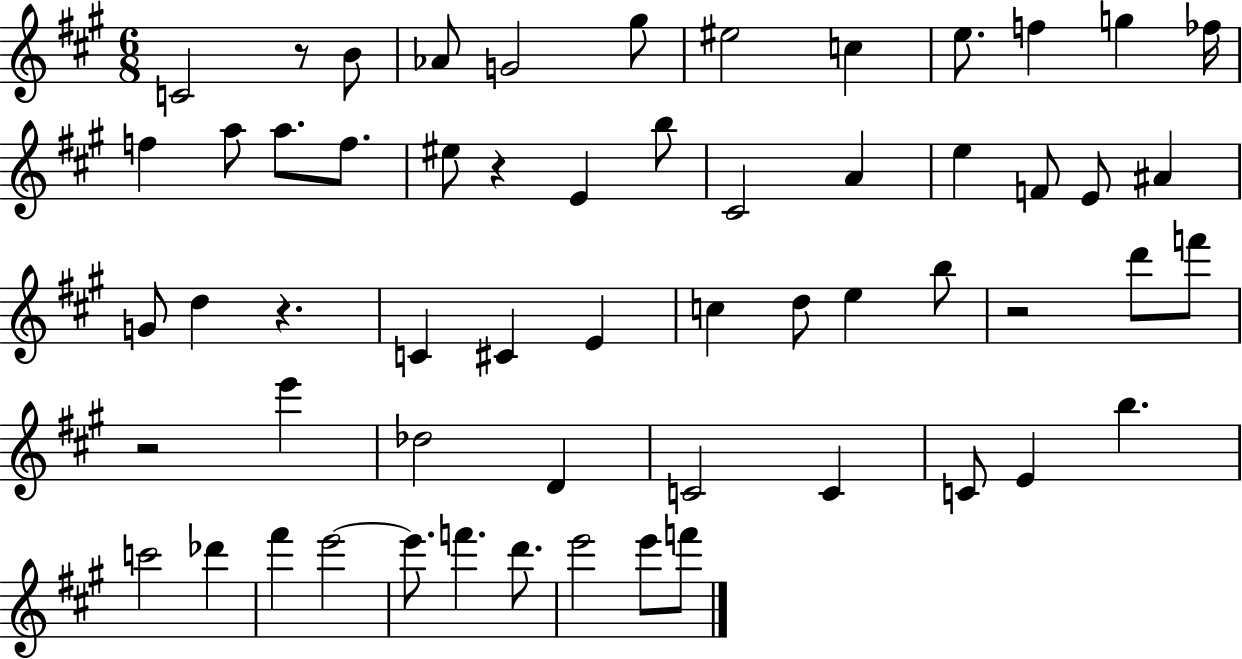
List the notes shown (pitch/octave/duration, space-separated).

C4/h R/e B4/e Ab4/e G4/h G#5/e E#5/h C5/q E5/e. F5/q G5/q Fb5/s F5/q A5/e A5/e. F5/e. E#5/e R/q E4/q B5/e C#4/h A4/q E5/q F4/e E4/e A#4/q G4/e D5/q R/q. C4/q C#4/q E4/q C5/q D5/e E5/q B5/e R/h D6/e F6/e R/h E6/q Db5/h D4/q C4/h C4/q C4/e E4/q B5/q. C6/h Db6/q F#6/q E6/h E6/e. F6/q. D6/e. E6/h E6/e F6/e